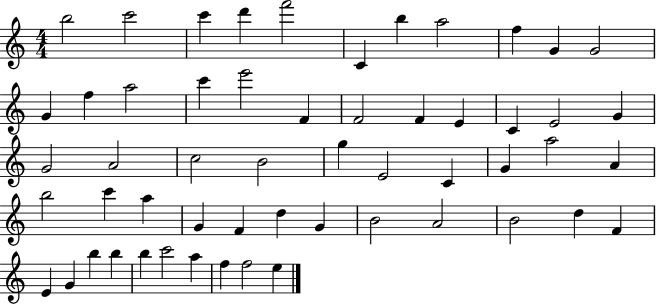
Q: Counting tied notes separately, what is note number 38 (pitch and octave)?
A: F4